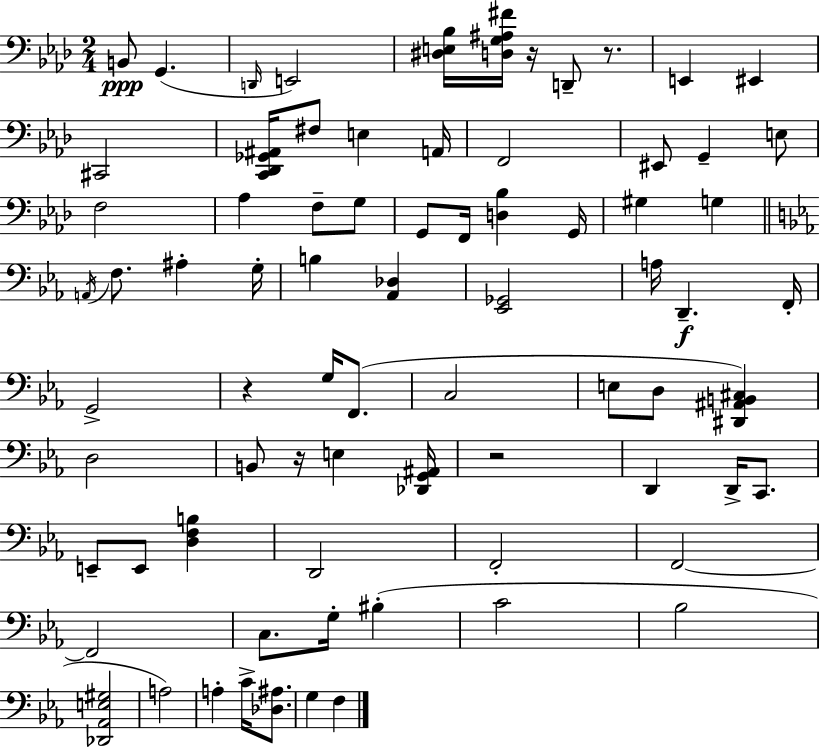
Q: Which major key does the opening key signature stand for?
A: Ab major